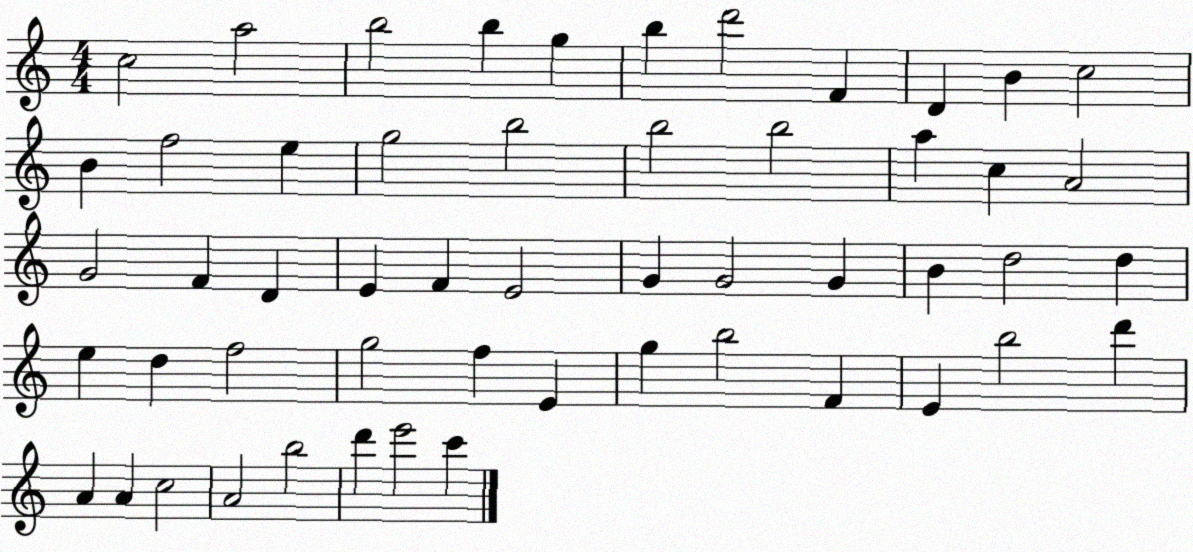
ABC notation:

X:1
T:
M:4/4
L:1/8
K:C
c4 a4 | b4 b2 g2 | b2 d'4 F2 | D2 B2 c4 |
B2 f4 e2 | g4 b4 | b4 b4 | a2 c2 A4 |
G4 F2 D2 | E2 F2 E4 | G2 G4 G2 | B2 d4 d2 |
e2 d2 f4 | g4 f2 E2 | g2 b4 F2 | E2 b4 d'2 |
A2 A2 c4 | A4 b4 | d'2 e'4 c'2 |]